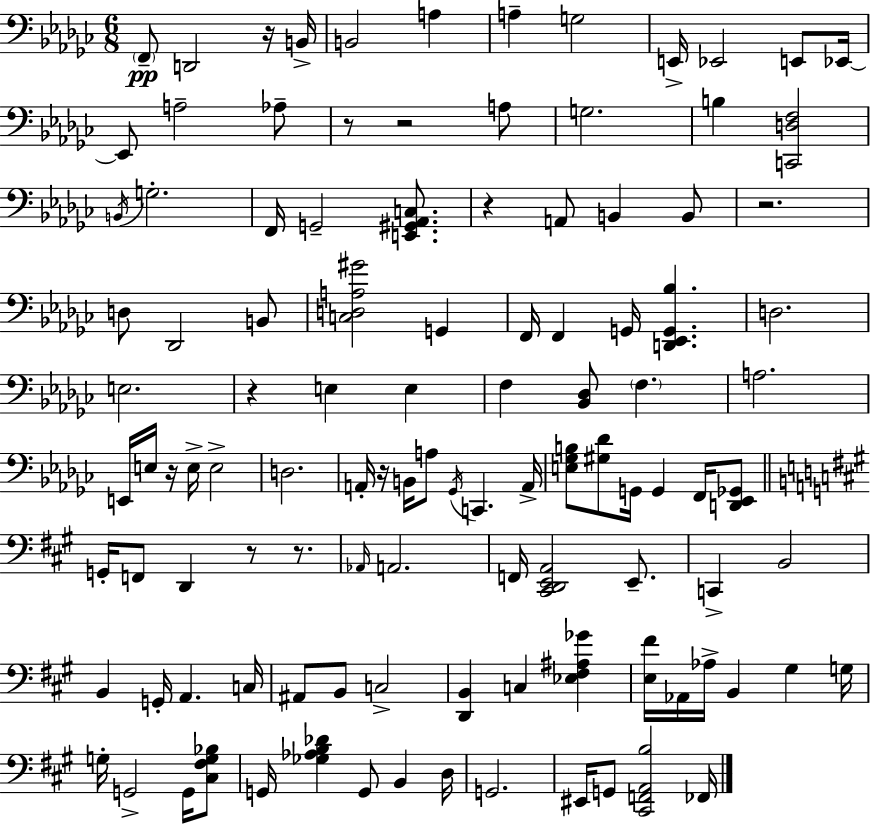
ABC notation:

X:1
T:
M:6/8
L:1/8
K:Ebm clef=bass
!pp!!tenuto!F,, =D,,4 z/2 !accent!=B,,/2 | =B,,4 =A,2 | !tenuto!=A,2 =G,4 | !accent!=E,,/2 _E,,4 =E,, _E,,/2- |
E,, !tenuto!=A,4 !tenuto!_A, | z z4 =A, | =G,6 | =B,2 [=C,,=D,F,]4 |
{/=B,,/2} .=G,6 | F,,/2 !tenuto!=G,,4 [=E,,^G,,A,,=C,]3/2 | z2 =A,, =B,,2 =B,, | z6 |
=D, _D,,4 =B,, | [=C,=D,=A,^G]4 =G,,2 | F,,/2 F,,2 =G,,/2 [=D,,E,,=G,,B,]3 | =D,6 |
=E,6 | z2 =E,2 =E,2 | F,2 [B,,D,] F,3 | =A,6 |
=E,,/2 =E,/2 z/2 !accent!=E,/2 !accent!=E,4 | =D,6 | .=A,,/2 z/2 =B,,/2 =A, {/G,,/2} =C,,3 !accent!=A,,/2 | [=E,G,=B,] [^G,D] =G,,/2 =G,,2 F,,/2 [=D,,_E,,_G,,] ||
K:A clef=bass
.=G,,/2 =F,, D,,2 z z3/2 | {_A,,/2} =A,,6 | =F,,/2 [C,,D,,E,,A,,]4 !tenuto!E,,3/2 | !accent!=C,,2 B,,4 |
B,,2 .=G,,/2 A,,3 =C,/2 | ^A,, B,, !accent!=C,4 | [D,,B,,]2 =C,2 [_E,F,^A,_G]2 | [E,F]/2 _A,,/2 !accent!_A,/2 B,,2 G,2 =G,/2 |
.=G,/2 !accent!=G,,4 =G,,/2 [C,F,=G,_B,] | =G,,/2 [_G,_A,B,_D]2 =G,, B,,2 =D,/2 | =G,,6 | ^E,,/2 =G,, [C,,=F,,A,,B,]4 _F,,/2 |]